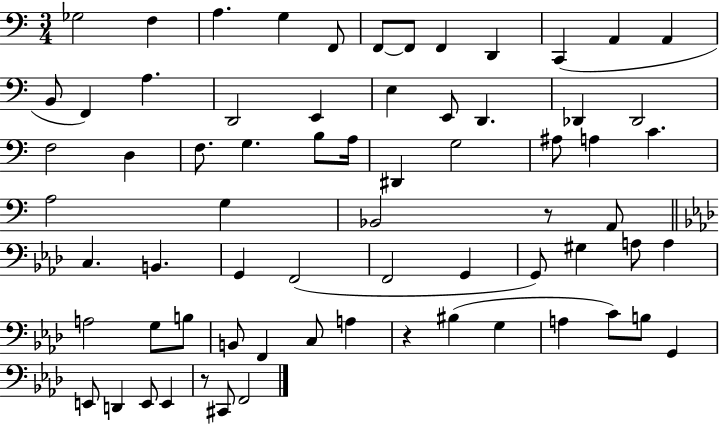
{
  \clef bass
  \numericTimeSignature
  \time 3/4
  \key c \major
  ges2 f4 | a4. g4 f,8 | f,8~ f,8 f,4 d,4 | c,4( a,4 a,4 | \break b,8 f,4) a4. | d,2 e,4 | e4 e,8 d,4. | des,4 des,2 | \break f2 d4 | f8. g4. b8 a16 | dis,4 g2 | ais8 a4 c'4. | \break a2 g4 | bes,2 r8 a,8 | \bar "||" \break \key aes \major c4. b,4. | g,4 f,2( | f,2 g,4 | g,8) gis4 a8 a4 | \break a2 g8 b8 | b,8 f,4 c8 a4 | r4 bis4( g4 | a4 c'8) b8 g,4 | \break e,8 d,4 e,8 e,4 | r8 cis,8 f,2 | \bar "|."
}